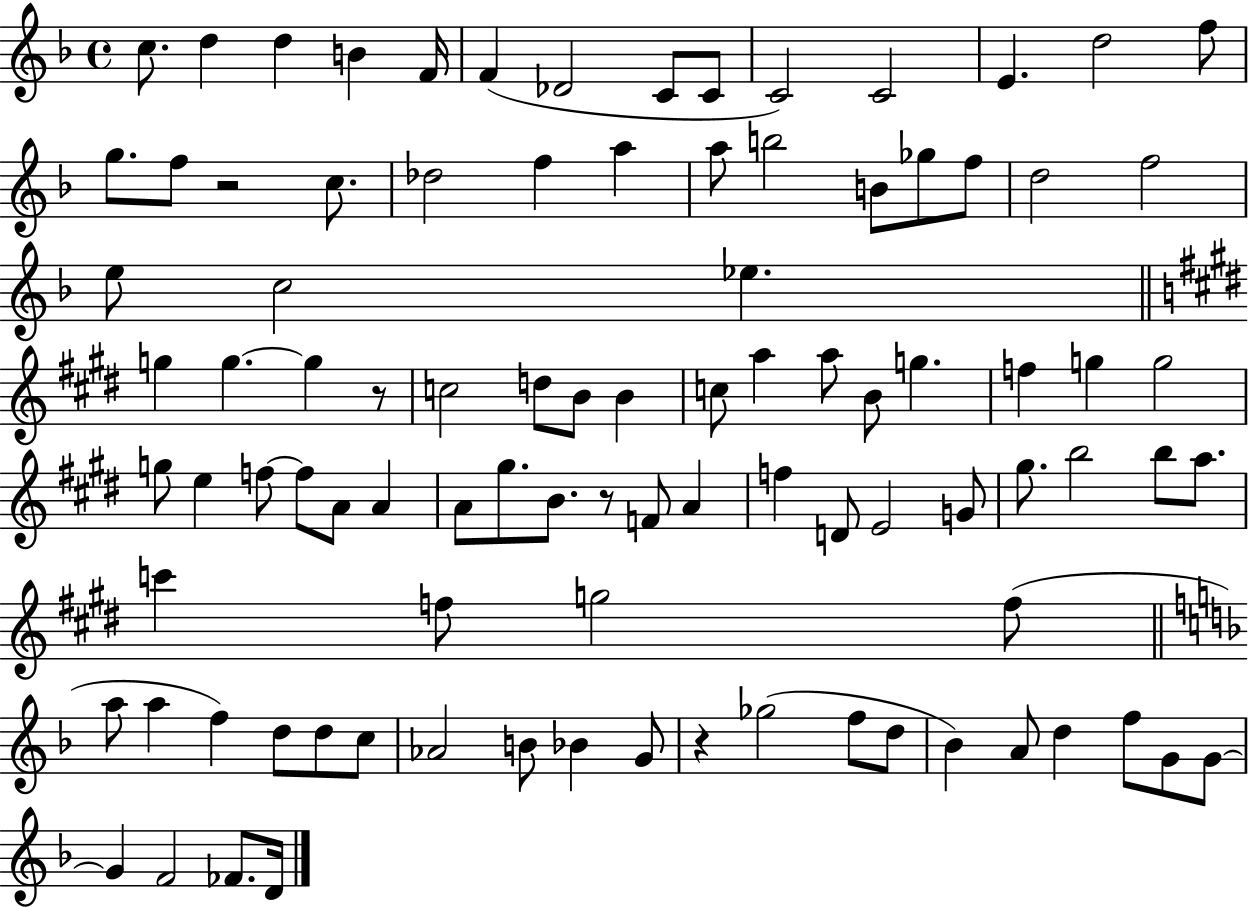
C5/e. D5/q D5/q B4/q F4/s F4/q Db4/h C4/e C4/e C4/h C4/h E4/q. D5/h F5/e G5/e. F5/e R/h C5/e. Db5/h F5/q A5/q A5/e B5/h B4/e Gb5/e F5/e D5/h F5/h E5/e C5/h Eb5/q. G5/q G5/q. G5/q R/e C5/h D5/e B4/e B4/q C5/e A5/q A5/e B4/e G5/q. F5/q G5/q G5/h G5/e E5/q F5/e F5/e A4/e A4/q A4/e G#5/e. B4/e. R/e F4/e A4/q F5/q D4/e E4/h G4/e G#5/e. B5/h B5/e A5/e. C6/q F5/e G5/h F5/e A5/e A5/q F5/q D5/e D5/e C5/e Ab4/h B4/e Bb4/q G4/e R/q Gb5/h F5/e D5/e Bb4/q A4/e D5/q F5/e G4/e G4/e G4/q F4/h Fb4/e. D4/s